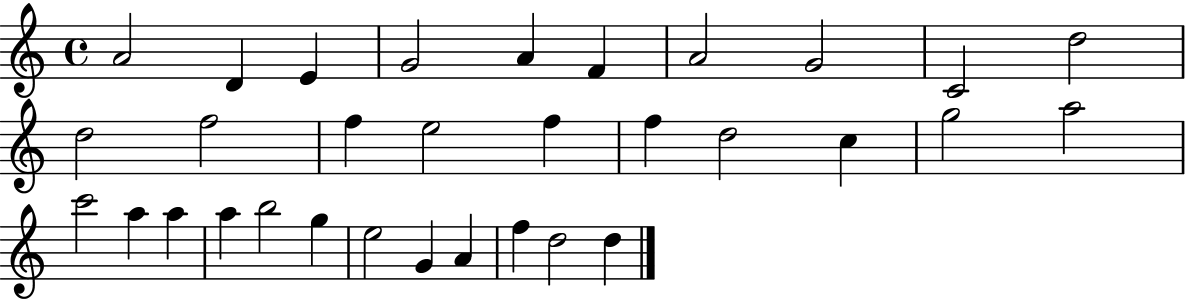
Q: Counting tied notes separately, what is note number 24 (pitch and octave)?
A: A5